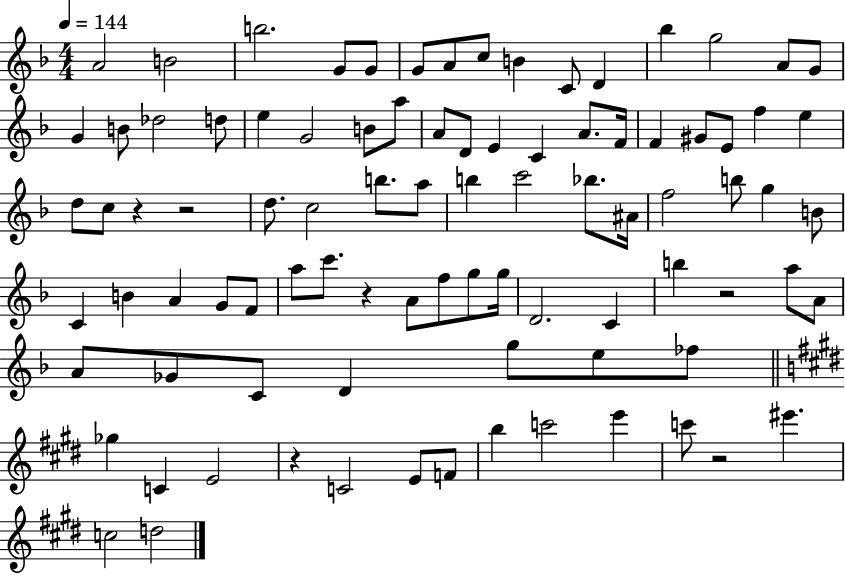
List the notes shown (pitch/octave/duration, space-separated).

A4/h B4/h B5/h. G4/e G4/e G4/e A4/e C5/e B4/q C4/e D4/q Bb5/q G5/h A4/e G4/e G4/q B4/e Db5/h D5/e E5/q G4/h B4/e A5/e A4/e D4/e E4/q C4/q A4/e. F4/s F4/q G#4/e E4/e F5/q E5/q D5/e C5/e R/q R/h D5/e. C5/h B5/e. A5/e B5/q C6/h Bb5/e. A#4/s F5/h B5/e G5/q B4/e C4/q B4/q A4/q G4/e F4/e A5/e C6/e. R/q A4/e F5/e G5/e G5/s D4/h. C4/q B5/q R/h A5/e A4/e A4/e Gb4/e C4/e D4/q G5/e E5/e Fb5/e Gb5/q C4/q E4/h R/q C4/h E4/e F4/e B5/q C6/h E6/q C6/e R/h E#6/q. C5/h D5/h